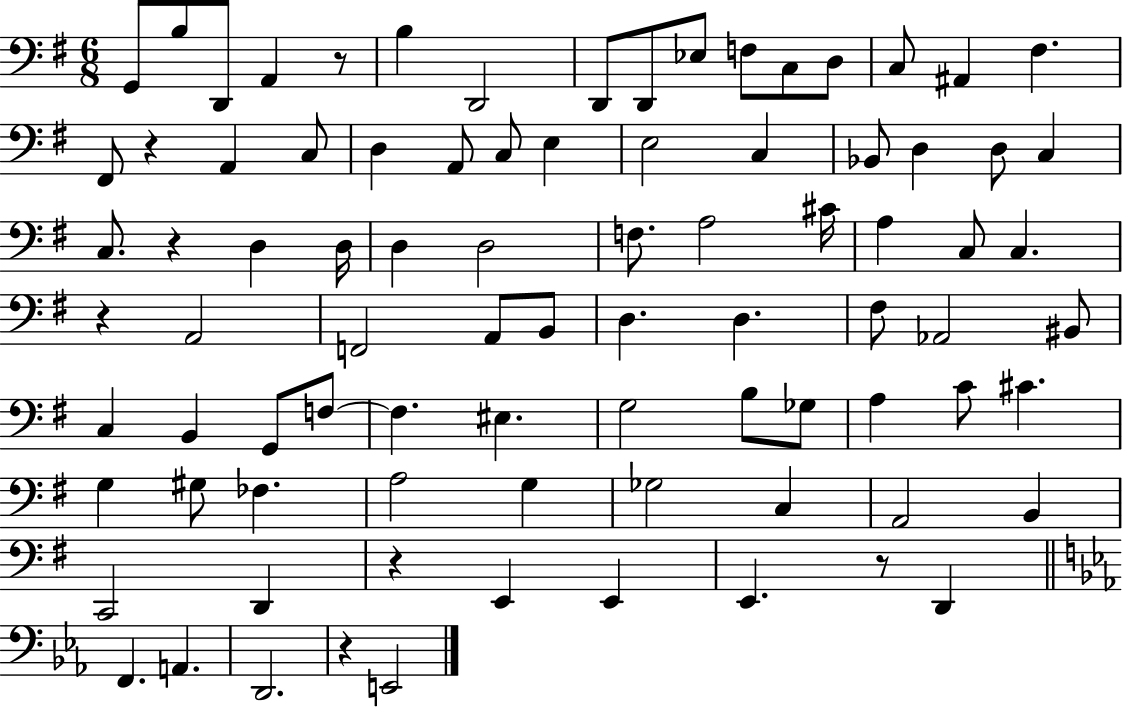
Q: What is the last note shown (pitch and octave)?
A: E2